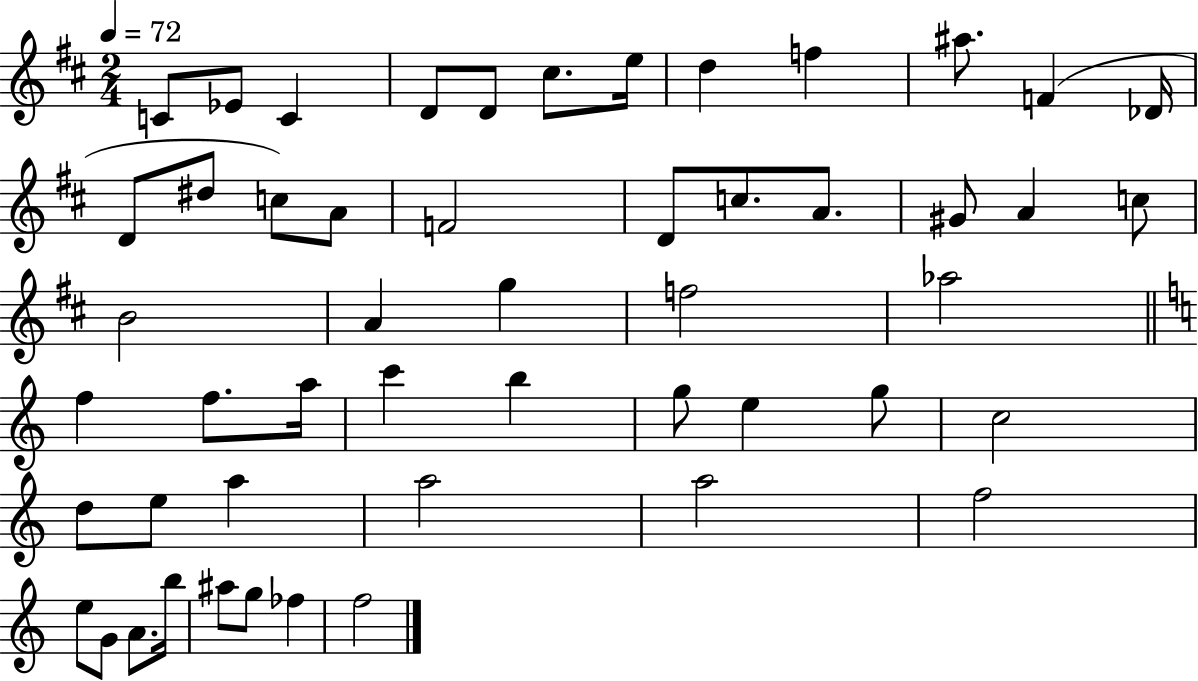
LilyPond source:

{
  \clef treble
  \numericTimeSignature
  \time 2/4
  \key d \major
  \tempo 4 = 72
  c'8 ees'8 c'4 | d'8 d'8 cis''8. e''16 | d''4 f''4 | ais''8. f'4( des'16 | \break d'8 dis''8 c''8) a'8 | f'2 | d'8 c''8. a'8. | gis'8 a'4 c''8 | \break b'2 | a'4 g''4 | f''2 | aes''2 | \break \bar "||" \break \key c \major f''4 f''8. a''16 | c'''4 b''4 | g''8 e''4 g''8 | c''2 | \break d''8 e''8 a''4 | a''2 | a''2 | f''2 | \break e''8 g'8 a'8. b''16 | ais''8 g''8 fes''4 | f''2 | \bar "|."
}